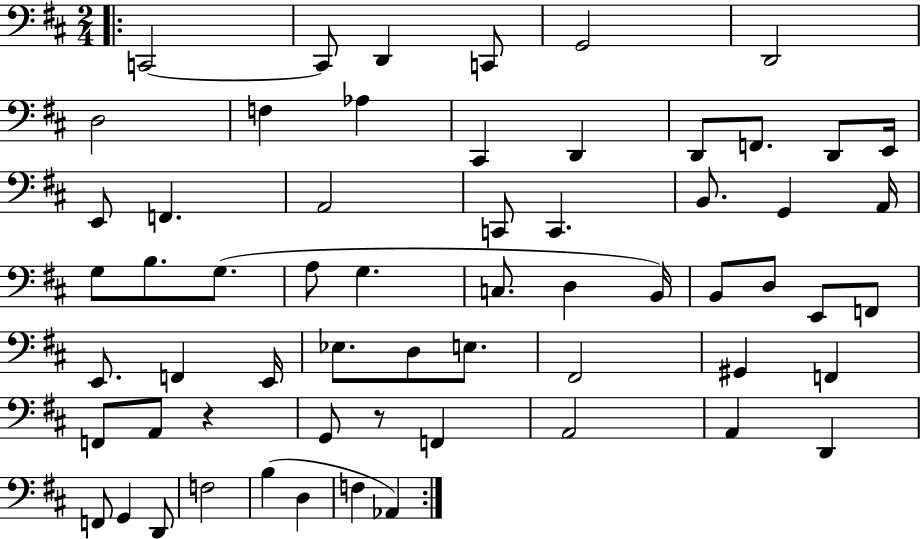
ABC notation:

X:1
T:
M:2/4
L:1/8
K:D clef=bass
|: =C,,4- | =C,, D,,2 =C,, | G,,4 | D,,4 |
D,4 | =F,2 _A,2 | C,,2 D,,2 | D,, =F,,3/2 D,, E,,/2 |
E,, =F,,3 | A,,4 | =C,, =C,,3 | B,,3/2 G,,2 A,,/2 |
G, B,3/2 (G,3/2 | A, G,3 | =C,3/2 D,2 B,,/2) | B,, D, E,, =F,, |
E,,3/2 =F,,2 E,,/2 | _E,3/2 D, =E,3/2 | F,,4 | ^G,,2 =F,,2 |
=F,, A,, z2 | G,, z =F,,2 | A,,4 | A,,2 D,,2 |
=F,, G,,2 D,, | =F,4 | (B,2 D,2 | =F,2 _A,,2) :|